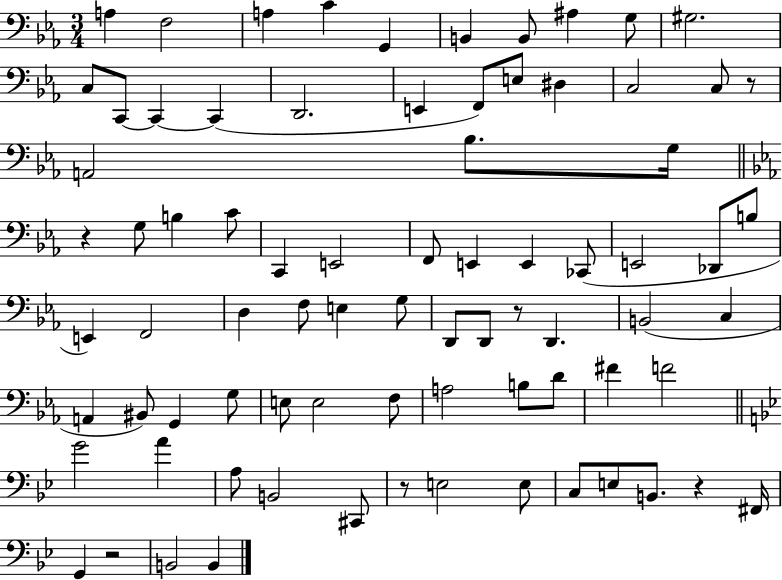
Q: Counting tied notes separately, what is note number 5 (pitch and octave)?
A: G2